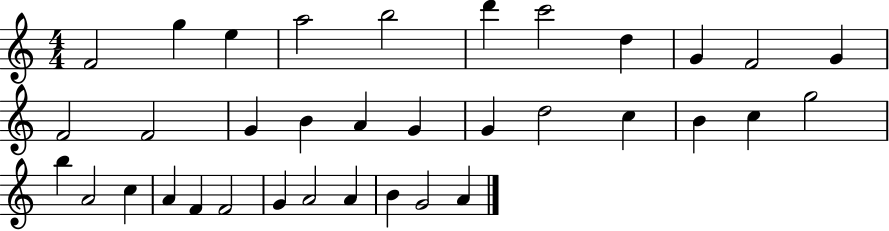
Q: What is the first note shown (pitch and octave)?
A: F4